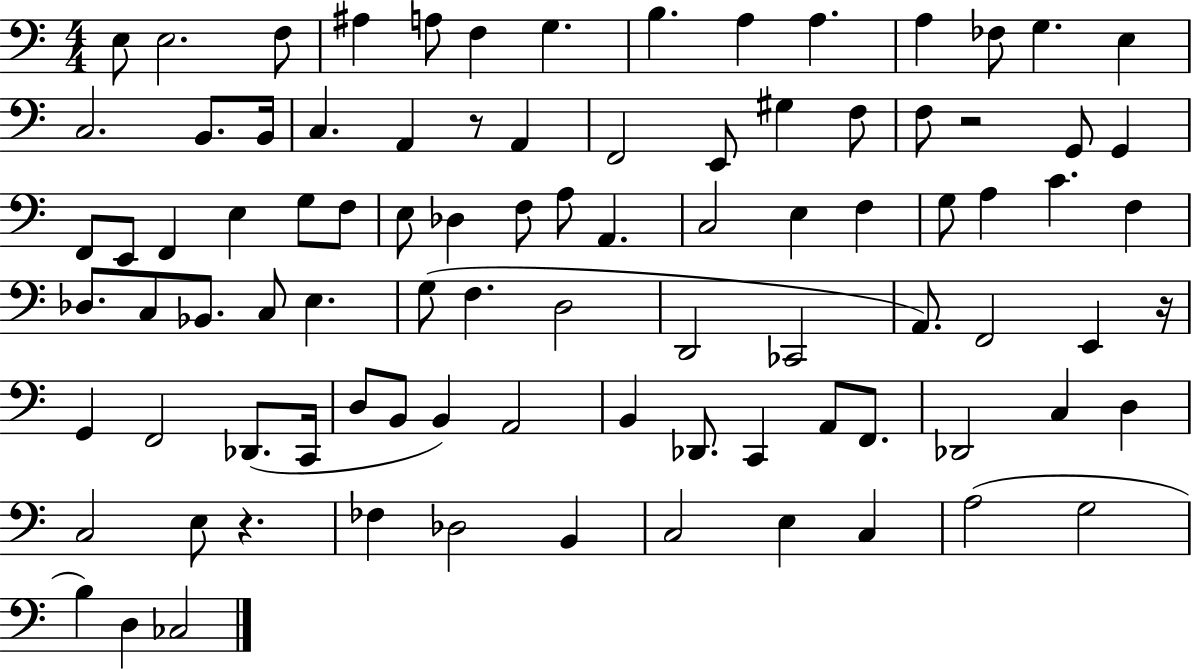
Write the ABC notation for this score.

X:1
T:
M:4/4
L:1/8
K:C clef=bass
E, E,6 F, | ^A,2 =A, F,2 G,3 | B,3 A,2 A,3 | A,2 _F, G,3 E,2 |
C,6 B,,3/2 B,,/2 | C,3 A,,2 z A,,2 | F,,4 E,, ^G,2 F, | F, z4 G,, G,,2 |
F,, E,, F,,2 E,2 G, F, | E, _D,2 F, A, A,,3 | C,4 E,2 F,2 | G, A,2 C3 F,2 |
_D,3/2 C, _B,,3/2 C, E,3 | (G, F,3 D,4 | D,,4 _C,,4 | A,,3/2) F,,4 E,,2 z/2 |
G,,2 F,,4 (_D,,3/2 C,,/2 | D, B,, B,,2) A,,4 | B,,2 _D,,3/2 C,,2 A,, F,,3/2 | _D,,4 C,2 =D,2 |
C,4 E, z3 | _F,2 _D,4 B,,2 | C,4 E,2 C,2 | (A,4 G,4 |
B,2) D,2 _C,4 |]